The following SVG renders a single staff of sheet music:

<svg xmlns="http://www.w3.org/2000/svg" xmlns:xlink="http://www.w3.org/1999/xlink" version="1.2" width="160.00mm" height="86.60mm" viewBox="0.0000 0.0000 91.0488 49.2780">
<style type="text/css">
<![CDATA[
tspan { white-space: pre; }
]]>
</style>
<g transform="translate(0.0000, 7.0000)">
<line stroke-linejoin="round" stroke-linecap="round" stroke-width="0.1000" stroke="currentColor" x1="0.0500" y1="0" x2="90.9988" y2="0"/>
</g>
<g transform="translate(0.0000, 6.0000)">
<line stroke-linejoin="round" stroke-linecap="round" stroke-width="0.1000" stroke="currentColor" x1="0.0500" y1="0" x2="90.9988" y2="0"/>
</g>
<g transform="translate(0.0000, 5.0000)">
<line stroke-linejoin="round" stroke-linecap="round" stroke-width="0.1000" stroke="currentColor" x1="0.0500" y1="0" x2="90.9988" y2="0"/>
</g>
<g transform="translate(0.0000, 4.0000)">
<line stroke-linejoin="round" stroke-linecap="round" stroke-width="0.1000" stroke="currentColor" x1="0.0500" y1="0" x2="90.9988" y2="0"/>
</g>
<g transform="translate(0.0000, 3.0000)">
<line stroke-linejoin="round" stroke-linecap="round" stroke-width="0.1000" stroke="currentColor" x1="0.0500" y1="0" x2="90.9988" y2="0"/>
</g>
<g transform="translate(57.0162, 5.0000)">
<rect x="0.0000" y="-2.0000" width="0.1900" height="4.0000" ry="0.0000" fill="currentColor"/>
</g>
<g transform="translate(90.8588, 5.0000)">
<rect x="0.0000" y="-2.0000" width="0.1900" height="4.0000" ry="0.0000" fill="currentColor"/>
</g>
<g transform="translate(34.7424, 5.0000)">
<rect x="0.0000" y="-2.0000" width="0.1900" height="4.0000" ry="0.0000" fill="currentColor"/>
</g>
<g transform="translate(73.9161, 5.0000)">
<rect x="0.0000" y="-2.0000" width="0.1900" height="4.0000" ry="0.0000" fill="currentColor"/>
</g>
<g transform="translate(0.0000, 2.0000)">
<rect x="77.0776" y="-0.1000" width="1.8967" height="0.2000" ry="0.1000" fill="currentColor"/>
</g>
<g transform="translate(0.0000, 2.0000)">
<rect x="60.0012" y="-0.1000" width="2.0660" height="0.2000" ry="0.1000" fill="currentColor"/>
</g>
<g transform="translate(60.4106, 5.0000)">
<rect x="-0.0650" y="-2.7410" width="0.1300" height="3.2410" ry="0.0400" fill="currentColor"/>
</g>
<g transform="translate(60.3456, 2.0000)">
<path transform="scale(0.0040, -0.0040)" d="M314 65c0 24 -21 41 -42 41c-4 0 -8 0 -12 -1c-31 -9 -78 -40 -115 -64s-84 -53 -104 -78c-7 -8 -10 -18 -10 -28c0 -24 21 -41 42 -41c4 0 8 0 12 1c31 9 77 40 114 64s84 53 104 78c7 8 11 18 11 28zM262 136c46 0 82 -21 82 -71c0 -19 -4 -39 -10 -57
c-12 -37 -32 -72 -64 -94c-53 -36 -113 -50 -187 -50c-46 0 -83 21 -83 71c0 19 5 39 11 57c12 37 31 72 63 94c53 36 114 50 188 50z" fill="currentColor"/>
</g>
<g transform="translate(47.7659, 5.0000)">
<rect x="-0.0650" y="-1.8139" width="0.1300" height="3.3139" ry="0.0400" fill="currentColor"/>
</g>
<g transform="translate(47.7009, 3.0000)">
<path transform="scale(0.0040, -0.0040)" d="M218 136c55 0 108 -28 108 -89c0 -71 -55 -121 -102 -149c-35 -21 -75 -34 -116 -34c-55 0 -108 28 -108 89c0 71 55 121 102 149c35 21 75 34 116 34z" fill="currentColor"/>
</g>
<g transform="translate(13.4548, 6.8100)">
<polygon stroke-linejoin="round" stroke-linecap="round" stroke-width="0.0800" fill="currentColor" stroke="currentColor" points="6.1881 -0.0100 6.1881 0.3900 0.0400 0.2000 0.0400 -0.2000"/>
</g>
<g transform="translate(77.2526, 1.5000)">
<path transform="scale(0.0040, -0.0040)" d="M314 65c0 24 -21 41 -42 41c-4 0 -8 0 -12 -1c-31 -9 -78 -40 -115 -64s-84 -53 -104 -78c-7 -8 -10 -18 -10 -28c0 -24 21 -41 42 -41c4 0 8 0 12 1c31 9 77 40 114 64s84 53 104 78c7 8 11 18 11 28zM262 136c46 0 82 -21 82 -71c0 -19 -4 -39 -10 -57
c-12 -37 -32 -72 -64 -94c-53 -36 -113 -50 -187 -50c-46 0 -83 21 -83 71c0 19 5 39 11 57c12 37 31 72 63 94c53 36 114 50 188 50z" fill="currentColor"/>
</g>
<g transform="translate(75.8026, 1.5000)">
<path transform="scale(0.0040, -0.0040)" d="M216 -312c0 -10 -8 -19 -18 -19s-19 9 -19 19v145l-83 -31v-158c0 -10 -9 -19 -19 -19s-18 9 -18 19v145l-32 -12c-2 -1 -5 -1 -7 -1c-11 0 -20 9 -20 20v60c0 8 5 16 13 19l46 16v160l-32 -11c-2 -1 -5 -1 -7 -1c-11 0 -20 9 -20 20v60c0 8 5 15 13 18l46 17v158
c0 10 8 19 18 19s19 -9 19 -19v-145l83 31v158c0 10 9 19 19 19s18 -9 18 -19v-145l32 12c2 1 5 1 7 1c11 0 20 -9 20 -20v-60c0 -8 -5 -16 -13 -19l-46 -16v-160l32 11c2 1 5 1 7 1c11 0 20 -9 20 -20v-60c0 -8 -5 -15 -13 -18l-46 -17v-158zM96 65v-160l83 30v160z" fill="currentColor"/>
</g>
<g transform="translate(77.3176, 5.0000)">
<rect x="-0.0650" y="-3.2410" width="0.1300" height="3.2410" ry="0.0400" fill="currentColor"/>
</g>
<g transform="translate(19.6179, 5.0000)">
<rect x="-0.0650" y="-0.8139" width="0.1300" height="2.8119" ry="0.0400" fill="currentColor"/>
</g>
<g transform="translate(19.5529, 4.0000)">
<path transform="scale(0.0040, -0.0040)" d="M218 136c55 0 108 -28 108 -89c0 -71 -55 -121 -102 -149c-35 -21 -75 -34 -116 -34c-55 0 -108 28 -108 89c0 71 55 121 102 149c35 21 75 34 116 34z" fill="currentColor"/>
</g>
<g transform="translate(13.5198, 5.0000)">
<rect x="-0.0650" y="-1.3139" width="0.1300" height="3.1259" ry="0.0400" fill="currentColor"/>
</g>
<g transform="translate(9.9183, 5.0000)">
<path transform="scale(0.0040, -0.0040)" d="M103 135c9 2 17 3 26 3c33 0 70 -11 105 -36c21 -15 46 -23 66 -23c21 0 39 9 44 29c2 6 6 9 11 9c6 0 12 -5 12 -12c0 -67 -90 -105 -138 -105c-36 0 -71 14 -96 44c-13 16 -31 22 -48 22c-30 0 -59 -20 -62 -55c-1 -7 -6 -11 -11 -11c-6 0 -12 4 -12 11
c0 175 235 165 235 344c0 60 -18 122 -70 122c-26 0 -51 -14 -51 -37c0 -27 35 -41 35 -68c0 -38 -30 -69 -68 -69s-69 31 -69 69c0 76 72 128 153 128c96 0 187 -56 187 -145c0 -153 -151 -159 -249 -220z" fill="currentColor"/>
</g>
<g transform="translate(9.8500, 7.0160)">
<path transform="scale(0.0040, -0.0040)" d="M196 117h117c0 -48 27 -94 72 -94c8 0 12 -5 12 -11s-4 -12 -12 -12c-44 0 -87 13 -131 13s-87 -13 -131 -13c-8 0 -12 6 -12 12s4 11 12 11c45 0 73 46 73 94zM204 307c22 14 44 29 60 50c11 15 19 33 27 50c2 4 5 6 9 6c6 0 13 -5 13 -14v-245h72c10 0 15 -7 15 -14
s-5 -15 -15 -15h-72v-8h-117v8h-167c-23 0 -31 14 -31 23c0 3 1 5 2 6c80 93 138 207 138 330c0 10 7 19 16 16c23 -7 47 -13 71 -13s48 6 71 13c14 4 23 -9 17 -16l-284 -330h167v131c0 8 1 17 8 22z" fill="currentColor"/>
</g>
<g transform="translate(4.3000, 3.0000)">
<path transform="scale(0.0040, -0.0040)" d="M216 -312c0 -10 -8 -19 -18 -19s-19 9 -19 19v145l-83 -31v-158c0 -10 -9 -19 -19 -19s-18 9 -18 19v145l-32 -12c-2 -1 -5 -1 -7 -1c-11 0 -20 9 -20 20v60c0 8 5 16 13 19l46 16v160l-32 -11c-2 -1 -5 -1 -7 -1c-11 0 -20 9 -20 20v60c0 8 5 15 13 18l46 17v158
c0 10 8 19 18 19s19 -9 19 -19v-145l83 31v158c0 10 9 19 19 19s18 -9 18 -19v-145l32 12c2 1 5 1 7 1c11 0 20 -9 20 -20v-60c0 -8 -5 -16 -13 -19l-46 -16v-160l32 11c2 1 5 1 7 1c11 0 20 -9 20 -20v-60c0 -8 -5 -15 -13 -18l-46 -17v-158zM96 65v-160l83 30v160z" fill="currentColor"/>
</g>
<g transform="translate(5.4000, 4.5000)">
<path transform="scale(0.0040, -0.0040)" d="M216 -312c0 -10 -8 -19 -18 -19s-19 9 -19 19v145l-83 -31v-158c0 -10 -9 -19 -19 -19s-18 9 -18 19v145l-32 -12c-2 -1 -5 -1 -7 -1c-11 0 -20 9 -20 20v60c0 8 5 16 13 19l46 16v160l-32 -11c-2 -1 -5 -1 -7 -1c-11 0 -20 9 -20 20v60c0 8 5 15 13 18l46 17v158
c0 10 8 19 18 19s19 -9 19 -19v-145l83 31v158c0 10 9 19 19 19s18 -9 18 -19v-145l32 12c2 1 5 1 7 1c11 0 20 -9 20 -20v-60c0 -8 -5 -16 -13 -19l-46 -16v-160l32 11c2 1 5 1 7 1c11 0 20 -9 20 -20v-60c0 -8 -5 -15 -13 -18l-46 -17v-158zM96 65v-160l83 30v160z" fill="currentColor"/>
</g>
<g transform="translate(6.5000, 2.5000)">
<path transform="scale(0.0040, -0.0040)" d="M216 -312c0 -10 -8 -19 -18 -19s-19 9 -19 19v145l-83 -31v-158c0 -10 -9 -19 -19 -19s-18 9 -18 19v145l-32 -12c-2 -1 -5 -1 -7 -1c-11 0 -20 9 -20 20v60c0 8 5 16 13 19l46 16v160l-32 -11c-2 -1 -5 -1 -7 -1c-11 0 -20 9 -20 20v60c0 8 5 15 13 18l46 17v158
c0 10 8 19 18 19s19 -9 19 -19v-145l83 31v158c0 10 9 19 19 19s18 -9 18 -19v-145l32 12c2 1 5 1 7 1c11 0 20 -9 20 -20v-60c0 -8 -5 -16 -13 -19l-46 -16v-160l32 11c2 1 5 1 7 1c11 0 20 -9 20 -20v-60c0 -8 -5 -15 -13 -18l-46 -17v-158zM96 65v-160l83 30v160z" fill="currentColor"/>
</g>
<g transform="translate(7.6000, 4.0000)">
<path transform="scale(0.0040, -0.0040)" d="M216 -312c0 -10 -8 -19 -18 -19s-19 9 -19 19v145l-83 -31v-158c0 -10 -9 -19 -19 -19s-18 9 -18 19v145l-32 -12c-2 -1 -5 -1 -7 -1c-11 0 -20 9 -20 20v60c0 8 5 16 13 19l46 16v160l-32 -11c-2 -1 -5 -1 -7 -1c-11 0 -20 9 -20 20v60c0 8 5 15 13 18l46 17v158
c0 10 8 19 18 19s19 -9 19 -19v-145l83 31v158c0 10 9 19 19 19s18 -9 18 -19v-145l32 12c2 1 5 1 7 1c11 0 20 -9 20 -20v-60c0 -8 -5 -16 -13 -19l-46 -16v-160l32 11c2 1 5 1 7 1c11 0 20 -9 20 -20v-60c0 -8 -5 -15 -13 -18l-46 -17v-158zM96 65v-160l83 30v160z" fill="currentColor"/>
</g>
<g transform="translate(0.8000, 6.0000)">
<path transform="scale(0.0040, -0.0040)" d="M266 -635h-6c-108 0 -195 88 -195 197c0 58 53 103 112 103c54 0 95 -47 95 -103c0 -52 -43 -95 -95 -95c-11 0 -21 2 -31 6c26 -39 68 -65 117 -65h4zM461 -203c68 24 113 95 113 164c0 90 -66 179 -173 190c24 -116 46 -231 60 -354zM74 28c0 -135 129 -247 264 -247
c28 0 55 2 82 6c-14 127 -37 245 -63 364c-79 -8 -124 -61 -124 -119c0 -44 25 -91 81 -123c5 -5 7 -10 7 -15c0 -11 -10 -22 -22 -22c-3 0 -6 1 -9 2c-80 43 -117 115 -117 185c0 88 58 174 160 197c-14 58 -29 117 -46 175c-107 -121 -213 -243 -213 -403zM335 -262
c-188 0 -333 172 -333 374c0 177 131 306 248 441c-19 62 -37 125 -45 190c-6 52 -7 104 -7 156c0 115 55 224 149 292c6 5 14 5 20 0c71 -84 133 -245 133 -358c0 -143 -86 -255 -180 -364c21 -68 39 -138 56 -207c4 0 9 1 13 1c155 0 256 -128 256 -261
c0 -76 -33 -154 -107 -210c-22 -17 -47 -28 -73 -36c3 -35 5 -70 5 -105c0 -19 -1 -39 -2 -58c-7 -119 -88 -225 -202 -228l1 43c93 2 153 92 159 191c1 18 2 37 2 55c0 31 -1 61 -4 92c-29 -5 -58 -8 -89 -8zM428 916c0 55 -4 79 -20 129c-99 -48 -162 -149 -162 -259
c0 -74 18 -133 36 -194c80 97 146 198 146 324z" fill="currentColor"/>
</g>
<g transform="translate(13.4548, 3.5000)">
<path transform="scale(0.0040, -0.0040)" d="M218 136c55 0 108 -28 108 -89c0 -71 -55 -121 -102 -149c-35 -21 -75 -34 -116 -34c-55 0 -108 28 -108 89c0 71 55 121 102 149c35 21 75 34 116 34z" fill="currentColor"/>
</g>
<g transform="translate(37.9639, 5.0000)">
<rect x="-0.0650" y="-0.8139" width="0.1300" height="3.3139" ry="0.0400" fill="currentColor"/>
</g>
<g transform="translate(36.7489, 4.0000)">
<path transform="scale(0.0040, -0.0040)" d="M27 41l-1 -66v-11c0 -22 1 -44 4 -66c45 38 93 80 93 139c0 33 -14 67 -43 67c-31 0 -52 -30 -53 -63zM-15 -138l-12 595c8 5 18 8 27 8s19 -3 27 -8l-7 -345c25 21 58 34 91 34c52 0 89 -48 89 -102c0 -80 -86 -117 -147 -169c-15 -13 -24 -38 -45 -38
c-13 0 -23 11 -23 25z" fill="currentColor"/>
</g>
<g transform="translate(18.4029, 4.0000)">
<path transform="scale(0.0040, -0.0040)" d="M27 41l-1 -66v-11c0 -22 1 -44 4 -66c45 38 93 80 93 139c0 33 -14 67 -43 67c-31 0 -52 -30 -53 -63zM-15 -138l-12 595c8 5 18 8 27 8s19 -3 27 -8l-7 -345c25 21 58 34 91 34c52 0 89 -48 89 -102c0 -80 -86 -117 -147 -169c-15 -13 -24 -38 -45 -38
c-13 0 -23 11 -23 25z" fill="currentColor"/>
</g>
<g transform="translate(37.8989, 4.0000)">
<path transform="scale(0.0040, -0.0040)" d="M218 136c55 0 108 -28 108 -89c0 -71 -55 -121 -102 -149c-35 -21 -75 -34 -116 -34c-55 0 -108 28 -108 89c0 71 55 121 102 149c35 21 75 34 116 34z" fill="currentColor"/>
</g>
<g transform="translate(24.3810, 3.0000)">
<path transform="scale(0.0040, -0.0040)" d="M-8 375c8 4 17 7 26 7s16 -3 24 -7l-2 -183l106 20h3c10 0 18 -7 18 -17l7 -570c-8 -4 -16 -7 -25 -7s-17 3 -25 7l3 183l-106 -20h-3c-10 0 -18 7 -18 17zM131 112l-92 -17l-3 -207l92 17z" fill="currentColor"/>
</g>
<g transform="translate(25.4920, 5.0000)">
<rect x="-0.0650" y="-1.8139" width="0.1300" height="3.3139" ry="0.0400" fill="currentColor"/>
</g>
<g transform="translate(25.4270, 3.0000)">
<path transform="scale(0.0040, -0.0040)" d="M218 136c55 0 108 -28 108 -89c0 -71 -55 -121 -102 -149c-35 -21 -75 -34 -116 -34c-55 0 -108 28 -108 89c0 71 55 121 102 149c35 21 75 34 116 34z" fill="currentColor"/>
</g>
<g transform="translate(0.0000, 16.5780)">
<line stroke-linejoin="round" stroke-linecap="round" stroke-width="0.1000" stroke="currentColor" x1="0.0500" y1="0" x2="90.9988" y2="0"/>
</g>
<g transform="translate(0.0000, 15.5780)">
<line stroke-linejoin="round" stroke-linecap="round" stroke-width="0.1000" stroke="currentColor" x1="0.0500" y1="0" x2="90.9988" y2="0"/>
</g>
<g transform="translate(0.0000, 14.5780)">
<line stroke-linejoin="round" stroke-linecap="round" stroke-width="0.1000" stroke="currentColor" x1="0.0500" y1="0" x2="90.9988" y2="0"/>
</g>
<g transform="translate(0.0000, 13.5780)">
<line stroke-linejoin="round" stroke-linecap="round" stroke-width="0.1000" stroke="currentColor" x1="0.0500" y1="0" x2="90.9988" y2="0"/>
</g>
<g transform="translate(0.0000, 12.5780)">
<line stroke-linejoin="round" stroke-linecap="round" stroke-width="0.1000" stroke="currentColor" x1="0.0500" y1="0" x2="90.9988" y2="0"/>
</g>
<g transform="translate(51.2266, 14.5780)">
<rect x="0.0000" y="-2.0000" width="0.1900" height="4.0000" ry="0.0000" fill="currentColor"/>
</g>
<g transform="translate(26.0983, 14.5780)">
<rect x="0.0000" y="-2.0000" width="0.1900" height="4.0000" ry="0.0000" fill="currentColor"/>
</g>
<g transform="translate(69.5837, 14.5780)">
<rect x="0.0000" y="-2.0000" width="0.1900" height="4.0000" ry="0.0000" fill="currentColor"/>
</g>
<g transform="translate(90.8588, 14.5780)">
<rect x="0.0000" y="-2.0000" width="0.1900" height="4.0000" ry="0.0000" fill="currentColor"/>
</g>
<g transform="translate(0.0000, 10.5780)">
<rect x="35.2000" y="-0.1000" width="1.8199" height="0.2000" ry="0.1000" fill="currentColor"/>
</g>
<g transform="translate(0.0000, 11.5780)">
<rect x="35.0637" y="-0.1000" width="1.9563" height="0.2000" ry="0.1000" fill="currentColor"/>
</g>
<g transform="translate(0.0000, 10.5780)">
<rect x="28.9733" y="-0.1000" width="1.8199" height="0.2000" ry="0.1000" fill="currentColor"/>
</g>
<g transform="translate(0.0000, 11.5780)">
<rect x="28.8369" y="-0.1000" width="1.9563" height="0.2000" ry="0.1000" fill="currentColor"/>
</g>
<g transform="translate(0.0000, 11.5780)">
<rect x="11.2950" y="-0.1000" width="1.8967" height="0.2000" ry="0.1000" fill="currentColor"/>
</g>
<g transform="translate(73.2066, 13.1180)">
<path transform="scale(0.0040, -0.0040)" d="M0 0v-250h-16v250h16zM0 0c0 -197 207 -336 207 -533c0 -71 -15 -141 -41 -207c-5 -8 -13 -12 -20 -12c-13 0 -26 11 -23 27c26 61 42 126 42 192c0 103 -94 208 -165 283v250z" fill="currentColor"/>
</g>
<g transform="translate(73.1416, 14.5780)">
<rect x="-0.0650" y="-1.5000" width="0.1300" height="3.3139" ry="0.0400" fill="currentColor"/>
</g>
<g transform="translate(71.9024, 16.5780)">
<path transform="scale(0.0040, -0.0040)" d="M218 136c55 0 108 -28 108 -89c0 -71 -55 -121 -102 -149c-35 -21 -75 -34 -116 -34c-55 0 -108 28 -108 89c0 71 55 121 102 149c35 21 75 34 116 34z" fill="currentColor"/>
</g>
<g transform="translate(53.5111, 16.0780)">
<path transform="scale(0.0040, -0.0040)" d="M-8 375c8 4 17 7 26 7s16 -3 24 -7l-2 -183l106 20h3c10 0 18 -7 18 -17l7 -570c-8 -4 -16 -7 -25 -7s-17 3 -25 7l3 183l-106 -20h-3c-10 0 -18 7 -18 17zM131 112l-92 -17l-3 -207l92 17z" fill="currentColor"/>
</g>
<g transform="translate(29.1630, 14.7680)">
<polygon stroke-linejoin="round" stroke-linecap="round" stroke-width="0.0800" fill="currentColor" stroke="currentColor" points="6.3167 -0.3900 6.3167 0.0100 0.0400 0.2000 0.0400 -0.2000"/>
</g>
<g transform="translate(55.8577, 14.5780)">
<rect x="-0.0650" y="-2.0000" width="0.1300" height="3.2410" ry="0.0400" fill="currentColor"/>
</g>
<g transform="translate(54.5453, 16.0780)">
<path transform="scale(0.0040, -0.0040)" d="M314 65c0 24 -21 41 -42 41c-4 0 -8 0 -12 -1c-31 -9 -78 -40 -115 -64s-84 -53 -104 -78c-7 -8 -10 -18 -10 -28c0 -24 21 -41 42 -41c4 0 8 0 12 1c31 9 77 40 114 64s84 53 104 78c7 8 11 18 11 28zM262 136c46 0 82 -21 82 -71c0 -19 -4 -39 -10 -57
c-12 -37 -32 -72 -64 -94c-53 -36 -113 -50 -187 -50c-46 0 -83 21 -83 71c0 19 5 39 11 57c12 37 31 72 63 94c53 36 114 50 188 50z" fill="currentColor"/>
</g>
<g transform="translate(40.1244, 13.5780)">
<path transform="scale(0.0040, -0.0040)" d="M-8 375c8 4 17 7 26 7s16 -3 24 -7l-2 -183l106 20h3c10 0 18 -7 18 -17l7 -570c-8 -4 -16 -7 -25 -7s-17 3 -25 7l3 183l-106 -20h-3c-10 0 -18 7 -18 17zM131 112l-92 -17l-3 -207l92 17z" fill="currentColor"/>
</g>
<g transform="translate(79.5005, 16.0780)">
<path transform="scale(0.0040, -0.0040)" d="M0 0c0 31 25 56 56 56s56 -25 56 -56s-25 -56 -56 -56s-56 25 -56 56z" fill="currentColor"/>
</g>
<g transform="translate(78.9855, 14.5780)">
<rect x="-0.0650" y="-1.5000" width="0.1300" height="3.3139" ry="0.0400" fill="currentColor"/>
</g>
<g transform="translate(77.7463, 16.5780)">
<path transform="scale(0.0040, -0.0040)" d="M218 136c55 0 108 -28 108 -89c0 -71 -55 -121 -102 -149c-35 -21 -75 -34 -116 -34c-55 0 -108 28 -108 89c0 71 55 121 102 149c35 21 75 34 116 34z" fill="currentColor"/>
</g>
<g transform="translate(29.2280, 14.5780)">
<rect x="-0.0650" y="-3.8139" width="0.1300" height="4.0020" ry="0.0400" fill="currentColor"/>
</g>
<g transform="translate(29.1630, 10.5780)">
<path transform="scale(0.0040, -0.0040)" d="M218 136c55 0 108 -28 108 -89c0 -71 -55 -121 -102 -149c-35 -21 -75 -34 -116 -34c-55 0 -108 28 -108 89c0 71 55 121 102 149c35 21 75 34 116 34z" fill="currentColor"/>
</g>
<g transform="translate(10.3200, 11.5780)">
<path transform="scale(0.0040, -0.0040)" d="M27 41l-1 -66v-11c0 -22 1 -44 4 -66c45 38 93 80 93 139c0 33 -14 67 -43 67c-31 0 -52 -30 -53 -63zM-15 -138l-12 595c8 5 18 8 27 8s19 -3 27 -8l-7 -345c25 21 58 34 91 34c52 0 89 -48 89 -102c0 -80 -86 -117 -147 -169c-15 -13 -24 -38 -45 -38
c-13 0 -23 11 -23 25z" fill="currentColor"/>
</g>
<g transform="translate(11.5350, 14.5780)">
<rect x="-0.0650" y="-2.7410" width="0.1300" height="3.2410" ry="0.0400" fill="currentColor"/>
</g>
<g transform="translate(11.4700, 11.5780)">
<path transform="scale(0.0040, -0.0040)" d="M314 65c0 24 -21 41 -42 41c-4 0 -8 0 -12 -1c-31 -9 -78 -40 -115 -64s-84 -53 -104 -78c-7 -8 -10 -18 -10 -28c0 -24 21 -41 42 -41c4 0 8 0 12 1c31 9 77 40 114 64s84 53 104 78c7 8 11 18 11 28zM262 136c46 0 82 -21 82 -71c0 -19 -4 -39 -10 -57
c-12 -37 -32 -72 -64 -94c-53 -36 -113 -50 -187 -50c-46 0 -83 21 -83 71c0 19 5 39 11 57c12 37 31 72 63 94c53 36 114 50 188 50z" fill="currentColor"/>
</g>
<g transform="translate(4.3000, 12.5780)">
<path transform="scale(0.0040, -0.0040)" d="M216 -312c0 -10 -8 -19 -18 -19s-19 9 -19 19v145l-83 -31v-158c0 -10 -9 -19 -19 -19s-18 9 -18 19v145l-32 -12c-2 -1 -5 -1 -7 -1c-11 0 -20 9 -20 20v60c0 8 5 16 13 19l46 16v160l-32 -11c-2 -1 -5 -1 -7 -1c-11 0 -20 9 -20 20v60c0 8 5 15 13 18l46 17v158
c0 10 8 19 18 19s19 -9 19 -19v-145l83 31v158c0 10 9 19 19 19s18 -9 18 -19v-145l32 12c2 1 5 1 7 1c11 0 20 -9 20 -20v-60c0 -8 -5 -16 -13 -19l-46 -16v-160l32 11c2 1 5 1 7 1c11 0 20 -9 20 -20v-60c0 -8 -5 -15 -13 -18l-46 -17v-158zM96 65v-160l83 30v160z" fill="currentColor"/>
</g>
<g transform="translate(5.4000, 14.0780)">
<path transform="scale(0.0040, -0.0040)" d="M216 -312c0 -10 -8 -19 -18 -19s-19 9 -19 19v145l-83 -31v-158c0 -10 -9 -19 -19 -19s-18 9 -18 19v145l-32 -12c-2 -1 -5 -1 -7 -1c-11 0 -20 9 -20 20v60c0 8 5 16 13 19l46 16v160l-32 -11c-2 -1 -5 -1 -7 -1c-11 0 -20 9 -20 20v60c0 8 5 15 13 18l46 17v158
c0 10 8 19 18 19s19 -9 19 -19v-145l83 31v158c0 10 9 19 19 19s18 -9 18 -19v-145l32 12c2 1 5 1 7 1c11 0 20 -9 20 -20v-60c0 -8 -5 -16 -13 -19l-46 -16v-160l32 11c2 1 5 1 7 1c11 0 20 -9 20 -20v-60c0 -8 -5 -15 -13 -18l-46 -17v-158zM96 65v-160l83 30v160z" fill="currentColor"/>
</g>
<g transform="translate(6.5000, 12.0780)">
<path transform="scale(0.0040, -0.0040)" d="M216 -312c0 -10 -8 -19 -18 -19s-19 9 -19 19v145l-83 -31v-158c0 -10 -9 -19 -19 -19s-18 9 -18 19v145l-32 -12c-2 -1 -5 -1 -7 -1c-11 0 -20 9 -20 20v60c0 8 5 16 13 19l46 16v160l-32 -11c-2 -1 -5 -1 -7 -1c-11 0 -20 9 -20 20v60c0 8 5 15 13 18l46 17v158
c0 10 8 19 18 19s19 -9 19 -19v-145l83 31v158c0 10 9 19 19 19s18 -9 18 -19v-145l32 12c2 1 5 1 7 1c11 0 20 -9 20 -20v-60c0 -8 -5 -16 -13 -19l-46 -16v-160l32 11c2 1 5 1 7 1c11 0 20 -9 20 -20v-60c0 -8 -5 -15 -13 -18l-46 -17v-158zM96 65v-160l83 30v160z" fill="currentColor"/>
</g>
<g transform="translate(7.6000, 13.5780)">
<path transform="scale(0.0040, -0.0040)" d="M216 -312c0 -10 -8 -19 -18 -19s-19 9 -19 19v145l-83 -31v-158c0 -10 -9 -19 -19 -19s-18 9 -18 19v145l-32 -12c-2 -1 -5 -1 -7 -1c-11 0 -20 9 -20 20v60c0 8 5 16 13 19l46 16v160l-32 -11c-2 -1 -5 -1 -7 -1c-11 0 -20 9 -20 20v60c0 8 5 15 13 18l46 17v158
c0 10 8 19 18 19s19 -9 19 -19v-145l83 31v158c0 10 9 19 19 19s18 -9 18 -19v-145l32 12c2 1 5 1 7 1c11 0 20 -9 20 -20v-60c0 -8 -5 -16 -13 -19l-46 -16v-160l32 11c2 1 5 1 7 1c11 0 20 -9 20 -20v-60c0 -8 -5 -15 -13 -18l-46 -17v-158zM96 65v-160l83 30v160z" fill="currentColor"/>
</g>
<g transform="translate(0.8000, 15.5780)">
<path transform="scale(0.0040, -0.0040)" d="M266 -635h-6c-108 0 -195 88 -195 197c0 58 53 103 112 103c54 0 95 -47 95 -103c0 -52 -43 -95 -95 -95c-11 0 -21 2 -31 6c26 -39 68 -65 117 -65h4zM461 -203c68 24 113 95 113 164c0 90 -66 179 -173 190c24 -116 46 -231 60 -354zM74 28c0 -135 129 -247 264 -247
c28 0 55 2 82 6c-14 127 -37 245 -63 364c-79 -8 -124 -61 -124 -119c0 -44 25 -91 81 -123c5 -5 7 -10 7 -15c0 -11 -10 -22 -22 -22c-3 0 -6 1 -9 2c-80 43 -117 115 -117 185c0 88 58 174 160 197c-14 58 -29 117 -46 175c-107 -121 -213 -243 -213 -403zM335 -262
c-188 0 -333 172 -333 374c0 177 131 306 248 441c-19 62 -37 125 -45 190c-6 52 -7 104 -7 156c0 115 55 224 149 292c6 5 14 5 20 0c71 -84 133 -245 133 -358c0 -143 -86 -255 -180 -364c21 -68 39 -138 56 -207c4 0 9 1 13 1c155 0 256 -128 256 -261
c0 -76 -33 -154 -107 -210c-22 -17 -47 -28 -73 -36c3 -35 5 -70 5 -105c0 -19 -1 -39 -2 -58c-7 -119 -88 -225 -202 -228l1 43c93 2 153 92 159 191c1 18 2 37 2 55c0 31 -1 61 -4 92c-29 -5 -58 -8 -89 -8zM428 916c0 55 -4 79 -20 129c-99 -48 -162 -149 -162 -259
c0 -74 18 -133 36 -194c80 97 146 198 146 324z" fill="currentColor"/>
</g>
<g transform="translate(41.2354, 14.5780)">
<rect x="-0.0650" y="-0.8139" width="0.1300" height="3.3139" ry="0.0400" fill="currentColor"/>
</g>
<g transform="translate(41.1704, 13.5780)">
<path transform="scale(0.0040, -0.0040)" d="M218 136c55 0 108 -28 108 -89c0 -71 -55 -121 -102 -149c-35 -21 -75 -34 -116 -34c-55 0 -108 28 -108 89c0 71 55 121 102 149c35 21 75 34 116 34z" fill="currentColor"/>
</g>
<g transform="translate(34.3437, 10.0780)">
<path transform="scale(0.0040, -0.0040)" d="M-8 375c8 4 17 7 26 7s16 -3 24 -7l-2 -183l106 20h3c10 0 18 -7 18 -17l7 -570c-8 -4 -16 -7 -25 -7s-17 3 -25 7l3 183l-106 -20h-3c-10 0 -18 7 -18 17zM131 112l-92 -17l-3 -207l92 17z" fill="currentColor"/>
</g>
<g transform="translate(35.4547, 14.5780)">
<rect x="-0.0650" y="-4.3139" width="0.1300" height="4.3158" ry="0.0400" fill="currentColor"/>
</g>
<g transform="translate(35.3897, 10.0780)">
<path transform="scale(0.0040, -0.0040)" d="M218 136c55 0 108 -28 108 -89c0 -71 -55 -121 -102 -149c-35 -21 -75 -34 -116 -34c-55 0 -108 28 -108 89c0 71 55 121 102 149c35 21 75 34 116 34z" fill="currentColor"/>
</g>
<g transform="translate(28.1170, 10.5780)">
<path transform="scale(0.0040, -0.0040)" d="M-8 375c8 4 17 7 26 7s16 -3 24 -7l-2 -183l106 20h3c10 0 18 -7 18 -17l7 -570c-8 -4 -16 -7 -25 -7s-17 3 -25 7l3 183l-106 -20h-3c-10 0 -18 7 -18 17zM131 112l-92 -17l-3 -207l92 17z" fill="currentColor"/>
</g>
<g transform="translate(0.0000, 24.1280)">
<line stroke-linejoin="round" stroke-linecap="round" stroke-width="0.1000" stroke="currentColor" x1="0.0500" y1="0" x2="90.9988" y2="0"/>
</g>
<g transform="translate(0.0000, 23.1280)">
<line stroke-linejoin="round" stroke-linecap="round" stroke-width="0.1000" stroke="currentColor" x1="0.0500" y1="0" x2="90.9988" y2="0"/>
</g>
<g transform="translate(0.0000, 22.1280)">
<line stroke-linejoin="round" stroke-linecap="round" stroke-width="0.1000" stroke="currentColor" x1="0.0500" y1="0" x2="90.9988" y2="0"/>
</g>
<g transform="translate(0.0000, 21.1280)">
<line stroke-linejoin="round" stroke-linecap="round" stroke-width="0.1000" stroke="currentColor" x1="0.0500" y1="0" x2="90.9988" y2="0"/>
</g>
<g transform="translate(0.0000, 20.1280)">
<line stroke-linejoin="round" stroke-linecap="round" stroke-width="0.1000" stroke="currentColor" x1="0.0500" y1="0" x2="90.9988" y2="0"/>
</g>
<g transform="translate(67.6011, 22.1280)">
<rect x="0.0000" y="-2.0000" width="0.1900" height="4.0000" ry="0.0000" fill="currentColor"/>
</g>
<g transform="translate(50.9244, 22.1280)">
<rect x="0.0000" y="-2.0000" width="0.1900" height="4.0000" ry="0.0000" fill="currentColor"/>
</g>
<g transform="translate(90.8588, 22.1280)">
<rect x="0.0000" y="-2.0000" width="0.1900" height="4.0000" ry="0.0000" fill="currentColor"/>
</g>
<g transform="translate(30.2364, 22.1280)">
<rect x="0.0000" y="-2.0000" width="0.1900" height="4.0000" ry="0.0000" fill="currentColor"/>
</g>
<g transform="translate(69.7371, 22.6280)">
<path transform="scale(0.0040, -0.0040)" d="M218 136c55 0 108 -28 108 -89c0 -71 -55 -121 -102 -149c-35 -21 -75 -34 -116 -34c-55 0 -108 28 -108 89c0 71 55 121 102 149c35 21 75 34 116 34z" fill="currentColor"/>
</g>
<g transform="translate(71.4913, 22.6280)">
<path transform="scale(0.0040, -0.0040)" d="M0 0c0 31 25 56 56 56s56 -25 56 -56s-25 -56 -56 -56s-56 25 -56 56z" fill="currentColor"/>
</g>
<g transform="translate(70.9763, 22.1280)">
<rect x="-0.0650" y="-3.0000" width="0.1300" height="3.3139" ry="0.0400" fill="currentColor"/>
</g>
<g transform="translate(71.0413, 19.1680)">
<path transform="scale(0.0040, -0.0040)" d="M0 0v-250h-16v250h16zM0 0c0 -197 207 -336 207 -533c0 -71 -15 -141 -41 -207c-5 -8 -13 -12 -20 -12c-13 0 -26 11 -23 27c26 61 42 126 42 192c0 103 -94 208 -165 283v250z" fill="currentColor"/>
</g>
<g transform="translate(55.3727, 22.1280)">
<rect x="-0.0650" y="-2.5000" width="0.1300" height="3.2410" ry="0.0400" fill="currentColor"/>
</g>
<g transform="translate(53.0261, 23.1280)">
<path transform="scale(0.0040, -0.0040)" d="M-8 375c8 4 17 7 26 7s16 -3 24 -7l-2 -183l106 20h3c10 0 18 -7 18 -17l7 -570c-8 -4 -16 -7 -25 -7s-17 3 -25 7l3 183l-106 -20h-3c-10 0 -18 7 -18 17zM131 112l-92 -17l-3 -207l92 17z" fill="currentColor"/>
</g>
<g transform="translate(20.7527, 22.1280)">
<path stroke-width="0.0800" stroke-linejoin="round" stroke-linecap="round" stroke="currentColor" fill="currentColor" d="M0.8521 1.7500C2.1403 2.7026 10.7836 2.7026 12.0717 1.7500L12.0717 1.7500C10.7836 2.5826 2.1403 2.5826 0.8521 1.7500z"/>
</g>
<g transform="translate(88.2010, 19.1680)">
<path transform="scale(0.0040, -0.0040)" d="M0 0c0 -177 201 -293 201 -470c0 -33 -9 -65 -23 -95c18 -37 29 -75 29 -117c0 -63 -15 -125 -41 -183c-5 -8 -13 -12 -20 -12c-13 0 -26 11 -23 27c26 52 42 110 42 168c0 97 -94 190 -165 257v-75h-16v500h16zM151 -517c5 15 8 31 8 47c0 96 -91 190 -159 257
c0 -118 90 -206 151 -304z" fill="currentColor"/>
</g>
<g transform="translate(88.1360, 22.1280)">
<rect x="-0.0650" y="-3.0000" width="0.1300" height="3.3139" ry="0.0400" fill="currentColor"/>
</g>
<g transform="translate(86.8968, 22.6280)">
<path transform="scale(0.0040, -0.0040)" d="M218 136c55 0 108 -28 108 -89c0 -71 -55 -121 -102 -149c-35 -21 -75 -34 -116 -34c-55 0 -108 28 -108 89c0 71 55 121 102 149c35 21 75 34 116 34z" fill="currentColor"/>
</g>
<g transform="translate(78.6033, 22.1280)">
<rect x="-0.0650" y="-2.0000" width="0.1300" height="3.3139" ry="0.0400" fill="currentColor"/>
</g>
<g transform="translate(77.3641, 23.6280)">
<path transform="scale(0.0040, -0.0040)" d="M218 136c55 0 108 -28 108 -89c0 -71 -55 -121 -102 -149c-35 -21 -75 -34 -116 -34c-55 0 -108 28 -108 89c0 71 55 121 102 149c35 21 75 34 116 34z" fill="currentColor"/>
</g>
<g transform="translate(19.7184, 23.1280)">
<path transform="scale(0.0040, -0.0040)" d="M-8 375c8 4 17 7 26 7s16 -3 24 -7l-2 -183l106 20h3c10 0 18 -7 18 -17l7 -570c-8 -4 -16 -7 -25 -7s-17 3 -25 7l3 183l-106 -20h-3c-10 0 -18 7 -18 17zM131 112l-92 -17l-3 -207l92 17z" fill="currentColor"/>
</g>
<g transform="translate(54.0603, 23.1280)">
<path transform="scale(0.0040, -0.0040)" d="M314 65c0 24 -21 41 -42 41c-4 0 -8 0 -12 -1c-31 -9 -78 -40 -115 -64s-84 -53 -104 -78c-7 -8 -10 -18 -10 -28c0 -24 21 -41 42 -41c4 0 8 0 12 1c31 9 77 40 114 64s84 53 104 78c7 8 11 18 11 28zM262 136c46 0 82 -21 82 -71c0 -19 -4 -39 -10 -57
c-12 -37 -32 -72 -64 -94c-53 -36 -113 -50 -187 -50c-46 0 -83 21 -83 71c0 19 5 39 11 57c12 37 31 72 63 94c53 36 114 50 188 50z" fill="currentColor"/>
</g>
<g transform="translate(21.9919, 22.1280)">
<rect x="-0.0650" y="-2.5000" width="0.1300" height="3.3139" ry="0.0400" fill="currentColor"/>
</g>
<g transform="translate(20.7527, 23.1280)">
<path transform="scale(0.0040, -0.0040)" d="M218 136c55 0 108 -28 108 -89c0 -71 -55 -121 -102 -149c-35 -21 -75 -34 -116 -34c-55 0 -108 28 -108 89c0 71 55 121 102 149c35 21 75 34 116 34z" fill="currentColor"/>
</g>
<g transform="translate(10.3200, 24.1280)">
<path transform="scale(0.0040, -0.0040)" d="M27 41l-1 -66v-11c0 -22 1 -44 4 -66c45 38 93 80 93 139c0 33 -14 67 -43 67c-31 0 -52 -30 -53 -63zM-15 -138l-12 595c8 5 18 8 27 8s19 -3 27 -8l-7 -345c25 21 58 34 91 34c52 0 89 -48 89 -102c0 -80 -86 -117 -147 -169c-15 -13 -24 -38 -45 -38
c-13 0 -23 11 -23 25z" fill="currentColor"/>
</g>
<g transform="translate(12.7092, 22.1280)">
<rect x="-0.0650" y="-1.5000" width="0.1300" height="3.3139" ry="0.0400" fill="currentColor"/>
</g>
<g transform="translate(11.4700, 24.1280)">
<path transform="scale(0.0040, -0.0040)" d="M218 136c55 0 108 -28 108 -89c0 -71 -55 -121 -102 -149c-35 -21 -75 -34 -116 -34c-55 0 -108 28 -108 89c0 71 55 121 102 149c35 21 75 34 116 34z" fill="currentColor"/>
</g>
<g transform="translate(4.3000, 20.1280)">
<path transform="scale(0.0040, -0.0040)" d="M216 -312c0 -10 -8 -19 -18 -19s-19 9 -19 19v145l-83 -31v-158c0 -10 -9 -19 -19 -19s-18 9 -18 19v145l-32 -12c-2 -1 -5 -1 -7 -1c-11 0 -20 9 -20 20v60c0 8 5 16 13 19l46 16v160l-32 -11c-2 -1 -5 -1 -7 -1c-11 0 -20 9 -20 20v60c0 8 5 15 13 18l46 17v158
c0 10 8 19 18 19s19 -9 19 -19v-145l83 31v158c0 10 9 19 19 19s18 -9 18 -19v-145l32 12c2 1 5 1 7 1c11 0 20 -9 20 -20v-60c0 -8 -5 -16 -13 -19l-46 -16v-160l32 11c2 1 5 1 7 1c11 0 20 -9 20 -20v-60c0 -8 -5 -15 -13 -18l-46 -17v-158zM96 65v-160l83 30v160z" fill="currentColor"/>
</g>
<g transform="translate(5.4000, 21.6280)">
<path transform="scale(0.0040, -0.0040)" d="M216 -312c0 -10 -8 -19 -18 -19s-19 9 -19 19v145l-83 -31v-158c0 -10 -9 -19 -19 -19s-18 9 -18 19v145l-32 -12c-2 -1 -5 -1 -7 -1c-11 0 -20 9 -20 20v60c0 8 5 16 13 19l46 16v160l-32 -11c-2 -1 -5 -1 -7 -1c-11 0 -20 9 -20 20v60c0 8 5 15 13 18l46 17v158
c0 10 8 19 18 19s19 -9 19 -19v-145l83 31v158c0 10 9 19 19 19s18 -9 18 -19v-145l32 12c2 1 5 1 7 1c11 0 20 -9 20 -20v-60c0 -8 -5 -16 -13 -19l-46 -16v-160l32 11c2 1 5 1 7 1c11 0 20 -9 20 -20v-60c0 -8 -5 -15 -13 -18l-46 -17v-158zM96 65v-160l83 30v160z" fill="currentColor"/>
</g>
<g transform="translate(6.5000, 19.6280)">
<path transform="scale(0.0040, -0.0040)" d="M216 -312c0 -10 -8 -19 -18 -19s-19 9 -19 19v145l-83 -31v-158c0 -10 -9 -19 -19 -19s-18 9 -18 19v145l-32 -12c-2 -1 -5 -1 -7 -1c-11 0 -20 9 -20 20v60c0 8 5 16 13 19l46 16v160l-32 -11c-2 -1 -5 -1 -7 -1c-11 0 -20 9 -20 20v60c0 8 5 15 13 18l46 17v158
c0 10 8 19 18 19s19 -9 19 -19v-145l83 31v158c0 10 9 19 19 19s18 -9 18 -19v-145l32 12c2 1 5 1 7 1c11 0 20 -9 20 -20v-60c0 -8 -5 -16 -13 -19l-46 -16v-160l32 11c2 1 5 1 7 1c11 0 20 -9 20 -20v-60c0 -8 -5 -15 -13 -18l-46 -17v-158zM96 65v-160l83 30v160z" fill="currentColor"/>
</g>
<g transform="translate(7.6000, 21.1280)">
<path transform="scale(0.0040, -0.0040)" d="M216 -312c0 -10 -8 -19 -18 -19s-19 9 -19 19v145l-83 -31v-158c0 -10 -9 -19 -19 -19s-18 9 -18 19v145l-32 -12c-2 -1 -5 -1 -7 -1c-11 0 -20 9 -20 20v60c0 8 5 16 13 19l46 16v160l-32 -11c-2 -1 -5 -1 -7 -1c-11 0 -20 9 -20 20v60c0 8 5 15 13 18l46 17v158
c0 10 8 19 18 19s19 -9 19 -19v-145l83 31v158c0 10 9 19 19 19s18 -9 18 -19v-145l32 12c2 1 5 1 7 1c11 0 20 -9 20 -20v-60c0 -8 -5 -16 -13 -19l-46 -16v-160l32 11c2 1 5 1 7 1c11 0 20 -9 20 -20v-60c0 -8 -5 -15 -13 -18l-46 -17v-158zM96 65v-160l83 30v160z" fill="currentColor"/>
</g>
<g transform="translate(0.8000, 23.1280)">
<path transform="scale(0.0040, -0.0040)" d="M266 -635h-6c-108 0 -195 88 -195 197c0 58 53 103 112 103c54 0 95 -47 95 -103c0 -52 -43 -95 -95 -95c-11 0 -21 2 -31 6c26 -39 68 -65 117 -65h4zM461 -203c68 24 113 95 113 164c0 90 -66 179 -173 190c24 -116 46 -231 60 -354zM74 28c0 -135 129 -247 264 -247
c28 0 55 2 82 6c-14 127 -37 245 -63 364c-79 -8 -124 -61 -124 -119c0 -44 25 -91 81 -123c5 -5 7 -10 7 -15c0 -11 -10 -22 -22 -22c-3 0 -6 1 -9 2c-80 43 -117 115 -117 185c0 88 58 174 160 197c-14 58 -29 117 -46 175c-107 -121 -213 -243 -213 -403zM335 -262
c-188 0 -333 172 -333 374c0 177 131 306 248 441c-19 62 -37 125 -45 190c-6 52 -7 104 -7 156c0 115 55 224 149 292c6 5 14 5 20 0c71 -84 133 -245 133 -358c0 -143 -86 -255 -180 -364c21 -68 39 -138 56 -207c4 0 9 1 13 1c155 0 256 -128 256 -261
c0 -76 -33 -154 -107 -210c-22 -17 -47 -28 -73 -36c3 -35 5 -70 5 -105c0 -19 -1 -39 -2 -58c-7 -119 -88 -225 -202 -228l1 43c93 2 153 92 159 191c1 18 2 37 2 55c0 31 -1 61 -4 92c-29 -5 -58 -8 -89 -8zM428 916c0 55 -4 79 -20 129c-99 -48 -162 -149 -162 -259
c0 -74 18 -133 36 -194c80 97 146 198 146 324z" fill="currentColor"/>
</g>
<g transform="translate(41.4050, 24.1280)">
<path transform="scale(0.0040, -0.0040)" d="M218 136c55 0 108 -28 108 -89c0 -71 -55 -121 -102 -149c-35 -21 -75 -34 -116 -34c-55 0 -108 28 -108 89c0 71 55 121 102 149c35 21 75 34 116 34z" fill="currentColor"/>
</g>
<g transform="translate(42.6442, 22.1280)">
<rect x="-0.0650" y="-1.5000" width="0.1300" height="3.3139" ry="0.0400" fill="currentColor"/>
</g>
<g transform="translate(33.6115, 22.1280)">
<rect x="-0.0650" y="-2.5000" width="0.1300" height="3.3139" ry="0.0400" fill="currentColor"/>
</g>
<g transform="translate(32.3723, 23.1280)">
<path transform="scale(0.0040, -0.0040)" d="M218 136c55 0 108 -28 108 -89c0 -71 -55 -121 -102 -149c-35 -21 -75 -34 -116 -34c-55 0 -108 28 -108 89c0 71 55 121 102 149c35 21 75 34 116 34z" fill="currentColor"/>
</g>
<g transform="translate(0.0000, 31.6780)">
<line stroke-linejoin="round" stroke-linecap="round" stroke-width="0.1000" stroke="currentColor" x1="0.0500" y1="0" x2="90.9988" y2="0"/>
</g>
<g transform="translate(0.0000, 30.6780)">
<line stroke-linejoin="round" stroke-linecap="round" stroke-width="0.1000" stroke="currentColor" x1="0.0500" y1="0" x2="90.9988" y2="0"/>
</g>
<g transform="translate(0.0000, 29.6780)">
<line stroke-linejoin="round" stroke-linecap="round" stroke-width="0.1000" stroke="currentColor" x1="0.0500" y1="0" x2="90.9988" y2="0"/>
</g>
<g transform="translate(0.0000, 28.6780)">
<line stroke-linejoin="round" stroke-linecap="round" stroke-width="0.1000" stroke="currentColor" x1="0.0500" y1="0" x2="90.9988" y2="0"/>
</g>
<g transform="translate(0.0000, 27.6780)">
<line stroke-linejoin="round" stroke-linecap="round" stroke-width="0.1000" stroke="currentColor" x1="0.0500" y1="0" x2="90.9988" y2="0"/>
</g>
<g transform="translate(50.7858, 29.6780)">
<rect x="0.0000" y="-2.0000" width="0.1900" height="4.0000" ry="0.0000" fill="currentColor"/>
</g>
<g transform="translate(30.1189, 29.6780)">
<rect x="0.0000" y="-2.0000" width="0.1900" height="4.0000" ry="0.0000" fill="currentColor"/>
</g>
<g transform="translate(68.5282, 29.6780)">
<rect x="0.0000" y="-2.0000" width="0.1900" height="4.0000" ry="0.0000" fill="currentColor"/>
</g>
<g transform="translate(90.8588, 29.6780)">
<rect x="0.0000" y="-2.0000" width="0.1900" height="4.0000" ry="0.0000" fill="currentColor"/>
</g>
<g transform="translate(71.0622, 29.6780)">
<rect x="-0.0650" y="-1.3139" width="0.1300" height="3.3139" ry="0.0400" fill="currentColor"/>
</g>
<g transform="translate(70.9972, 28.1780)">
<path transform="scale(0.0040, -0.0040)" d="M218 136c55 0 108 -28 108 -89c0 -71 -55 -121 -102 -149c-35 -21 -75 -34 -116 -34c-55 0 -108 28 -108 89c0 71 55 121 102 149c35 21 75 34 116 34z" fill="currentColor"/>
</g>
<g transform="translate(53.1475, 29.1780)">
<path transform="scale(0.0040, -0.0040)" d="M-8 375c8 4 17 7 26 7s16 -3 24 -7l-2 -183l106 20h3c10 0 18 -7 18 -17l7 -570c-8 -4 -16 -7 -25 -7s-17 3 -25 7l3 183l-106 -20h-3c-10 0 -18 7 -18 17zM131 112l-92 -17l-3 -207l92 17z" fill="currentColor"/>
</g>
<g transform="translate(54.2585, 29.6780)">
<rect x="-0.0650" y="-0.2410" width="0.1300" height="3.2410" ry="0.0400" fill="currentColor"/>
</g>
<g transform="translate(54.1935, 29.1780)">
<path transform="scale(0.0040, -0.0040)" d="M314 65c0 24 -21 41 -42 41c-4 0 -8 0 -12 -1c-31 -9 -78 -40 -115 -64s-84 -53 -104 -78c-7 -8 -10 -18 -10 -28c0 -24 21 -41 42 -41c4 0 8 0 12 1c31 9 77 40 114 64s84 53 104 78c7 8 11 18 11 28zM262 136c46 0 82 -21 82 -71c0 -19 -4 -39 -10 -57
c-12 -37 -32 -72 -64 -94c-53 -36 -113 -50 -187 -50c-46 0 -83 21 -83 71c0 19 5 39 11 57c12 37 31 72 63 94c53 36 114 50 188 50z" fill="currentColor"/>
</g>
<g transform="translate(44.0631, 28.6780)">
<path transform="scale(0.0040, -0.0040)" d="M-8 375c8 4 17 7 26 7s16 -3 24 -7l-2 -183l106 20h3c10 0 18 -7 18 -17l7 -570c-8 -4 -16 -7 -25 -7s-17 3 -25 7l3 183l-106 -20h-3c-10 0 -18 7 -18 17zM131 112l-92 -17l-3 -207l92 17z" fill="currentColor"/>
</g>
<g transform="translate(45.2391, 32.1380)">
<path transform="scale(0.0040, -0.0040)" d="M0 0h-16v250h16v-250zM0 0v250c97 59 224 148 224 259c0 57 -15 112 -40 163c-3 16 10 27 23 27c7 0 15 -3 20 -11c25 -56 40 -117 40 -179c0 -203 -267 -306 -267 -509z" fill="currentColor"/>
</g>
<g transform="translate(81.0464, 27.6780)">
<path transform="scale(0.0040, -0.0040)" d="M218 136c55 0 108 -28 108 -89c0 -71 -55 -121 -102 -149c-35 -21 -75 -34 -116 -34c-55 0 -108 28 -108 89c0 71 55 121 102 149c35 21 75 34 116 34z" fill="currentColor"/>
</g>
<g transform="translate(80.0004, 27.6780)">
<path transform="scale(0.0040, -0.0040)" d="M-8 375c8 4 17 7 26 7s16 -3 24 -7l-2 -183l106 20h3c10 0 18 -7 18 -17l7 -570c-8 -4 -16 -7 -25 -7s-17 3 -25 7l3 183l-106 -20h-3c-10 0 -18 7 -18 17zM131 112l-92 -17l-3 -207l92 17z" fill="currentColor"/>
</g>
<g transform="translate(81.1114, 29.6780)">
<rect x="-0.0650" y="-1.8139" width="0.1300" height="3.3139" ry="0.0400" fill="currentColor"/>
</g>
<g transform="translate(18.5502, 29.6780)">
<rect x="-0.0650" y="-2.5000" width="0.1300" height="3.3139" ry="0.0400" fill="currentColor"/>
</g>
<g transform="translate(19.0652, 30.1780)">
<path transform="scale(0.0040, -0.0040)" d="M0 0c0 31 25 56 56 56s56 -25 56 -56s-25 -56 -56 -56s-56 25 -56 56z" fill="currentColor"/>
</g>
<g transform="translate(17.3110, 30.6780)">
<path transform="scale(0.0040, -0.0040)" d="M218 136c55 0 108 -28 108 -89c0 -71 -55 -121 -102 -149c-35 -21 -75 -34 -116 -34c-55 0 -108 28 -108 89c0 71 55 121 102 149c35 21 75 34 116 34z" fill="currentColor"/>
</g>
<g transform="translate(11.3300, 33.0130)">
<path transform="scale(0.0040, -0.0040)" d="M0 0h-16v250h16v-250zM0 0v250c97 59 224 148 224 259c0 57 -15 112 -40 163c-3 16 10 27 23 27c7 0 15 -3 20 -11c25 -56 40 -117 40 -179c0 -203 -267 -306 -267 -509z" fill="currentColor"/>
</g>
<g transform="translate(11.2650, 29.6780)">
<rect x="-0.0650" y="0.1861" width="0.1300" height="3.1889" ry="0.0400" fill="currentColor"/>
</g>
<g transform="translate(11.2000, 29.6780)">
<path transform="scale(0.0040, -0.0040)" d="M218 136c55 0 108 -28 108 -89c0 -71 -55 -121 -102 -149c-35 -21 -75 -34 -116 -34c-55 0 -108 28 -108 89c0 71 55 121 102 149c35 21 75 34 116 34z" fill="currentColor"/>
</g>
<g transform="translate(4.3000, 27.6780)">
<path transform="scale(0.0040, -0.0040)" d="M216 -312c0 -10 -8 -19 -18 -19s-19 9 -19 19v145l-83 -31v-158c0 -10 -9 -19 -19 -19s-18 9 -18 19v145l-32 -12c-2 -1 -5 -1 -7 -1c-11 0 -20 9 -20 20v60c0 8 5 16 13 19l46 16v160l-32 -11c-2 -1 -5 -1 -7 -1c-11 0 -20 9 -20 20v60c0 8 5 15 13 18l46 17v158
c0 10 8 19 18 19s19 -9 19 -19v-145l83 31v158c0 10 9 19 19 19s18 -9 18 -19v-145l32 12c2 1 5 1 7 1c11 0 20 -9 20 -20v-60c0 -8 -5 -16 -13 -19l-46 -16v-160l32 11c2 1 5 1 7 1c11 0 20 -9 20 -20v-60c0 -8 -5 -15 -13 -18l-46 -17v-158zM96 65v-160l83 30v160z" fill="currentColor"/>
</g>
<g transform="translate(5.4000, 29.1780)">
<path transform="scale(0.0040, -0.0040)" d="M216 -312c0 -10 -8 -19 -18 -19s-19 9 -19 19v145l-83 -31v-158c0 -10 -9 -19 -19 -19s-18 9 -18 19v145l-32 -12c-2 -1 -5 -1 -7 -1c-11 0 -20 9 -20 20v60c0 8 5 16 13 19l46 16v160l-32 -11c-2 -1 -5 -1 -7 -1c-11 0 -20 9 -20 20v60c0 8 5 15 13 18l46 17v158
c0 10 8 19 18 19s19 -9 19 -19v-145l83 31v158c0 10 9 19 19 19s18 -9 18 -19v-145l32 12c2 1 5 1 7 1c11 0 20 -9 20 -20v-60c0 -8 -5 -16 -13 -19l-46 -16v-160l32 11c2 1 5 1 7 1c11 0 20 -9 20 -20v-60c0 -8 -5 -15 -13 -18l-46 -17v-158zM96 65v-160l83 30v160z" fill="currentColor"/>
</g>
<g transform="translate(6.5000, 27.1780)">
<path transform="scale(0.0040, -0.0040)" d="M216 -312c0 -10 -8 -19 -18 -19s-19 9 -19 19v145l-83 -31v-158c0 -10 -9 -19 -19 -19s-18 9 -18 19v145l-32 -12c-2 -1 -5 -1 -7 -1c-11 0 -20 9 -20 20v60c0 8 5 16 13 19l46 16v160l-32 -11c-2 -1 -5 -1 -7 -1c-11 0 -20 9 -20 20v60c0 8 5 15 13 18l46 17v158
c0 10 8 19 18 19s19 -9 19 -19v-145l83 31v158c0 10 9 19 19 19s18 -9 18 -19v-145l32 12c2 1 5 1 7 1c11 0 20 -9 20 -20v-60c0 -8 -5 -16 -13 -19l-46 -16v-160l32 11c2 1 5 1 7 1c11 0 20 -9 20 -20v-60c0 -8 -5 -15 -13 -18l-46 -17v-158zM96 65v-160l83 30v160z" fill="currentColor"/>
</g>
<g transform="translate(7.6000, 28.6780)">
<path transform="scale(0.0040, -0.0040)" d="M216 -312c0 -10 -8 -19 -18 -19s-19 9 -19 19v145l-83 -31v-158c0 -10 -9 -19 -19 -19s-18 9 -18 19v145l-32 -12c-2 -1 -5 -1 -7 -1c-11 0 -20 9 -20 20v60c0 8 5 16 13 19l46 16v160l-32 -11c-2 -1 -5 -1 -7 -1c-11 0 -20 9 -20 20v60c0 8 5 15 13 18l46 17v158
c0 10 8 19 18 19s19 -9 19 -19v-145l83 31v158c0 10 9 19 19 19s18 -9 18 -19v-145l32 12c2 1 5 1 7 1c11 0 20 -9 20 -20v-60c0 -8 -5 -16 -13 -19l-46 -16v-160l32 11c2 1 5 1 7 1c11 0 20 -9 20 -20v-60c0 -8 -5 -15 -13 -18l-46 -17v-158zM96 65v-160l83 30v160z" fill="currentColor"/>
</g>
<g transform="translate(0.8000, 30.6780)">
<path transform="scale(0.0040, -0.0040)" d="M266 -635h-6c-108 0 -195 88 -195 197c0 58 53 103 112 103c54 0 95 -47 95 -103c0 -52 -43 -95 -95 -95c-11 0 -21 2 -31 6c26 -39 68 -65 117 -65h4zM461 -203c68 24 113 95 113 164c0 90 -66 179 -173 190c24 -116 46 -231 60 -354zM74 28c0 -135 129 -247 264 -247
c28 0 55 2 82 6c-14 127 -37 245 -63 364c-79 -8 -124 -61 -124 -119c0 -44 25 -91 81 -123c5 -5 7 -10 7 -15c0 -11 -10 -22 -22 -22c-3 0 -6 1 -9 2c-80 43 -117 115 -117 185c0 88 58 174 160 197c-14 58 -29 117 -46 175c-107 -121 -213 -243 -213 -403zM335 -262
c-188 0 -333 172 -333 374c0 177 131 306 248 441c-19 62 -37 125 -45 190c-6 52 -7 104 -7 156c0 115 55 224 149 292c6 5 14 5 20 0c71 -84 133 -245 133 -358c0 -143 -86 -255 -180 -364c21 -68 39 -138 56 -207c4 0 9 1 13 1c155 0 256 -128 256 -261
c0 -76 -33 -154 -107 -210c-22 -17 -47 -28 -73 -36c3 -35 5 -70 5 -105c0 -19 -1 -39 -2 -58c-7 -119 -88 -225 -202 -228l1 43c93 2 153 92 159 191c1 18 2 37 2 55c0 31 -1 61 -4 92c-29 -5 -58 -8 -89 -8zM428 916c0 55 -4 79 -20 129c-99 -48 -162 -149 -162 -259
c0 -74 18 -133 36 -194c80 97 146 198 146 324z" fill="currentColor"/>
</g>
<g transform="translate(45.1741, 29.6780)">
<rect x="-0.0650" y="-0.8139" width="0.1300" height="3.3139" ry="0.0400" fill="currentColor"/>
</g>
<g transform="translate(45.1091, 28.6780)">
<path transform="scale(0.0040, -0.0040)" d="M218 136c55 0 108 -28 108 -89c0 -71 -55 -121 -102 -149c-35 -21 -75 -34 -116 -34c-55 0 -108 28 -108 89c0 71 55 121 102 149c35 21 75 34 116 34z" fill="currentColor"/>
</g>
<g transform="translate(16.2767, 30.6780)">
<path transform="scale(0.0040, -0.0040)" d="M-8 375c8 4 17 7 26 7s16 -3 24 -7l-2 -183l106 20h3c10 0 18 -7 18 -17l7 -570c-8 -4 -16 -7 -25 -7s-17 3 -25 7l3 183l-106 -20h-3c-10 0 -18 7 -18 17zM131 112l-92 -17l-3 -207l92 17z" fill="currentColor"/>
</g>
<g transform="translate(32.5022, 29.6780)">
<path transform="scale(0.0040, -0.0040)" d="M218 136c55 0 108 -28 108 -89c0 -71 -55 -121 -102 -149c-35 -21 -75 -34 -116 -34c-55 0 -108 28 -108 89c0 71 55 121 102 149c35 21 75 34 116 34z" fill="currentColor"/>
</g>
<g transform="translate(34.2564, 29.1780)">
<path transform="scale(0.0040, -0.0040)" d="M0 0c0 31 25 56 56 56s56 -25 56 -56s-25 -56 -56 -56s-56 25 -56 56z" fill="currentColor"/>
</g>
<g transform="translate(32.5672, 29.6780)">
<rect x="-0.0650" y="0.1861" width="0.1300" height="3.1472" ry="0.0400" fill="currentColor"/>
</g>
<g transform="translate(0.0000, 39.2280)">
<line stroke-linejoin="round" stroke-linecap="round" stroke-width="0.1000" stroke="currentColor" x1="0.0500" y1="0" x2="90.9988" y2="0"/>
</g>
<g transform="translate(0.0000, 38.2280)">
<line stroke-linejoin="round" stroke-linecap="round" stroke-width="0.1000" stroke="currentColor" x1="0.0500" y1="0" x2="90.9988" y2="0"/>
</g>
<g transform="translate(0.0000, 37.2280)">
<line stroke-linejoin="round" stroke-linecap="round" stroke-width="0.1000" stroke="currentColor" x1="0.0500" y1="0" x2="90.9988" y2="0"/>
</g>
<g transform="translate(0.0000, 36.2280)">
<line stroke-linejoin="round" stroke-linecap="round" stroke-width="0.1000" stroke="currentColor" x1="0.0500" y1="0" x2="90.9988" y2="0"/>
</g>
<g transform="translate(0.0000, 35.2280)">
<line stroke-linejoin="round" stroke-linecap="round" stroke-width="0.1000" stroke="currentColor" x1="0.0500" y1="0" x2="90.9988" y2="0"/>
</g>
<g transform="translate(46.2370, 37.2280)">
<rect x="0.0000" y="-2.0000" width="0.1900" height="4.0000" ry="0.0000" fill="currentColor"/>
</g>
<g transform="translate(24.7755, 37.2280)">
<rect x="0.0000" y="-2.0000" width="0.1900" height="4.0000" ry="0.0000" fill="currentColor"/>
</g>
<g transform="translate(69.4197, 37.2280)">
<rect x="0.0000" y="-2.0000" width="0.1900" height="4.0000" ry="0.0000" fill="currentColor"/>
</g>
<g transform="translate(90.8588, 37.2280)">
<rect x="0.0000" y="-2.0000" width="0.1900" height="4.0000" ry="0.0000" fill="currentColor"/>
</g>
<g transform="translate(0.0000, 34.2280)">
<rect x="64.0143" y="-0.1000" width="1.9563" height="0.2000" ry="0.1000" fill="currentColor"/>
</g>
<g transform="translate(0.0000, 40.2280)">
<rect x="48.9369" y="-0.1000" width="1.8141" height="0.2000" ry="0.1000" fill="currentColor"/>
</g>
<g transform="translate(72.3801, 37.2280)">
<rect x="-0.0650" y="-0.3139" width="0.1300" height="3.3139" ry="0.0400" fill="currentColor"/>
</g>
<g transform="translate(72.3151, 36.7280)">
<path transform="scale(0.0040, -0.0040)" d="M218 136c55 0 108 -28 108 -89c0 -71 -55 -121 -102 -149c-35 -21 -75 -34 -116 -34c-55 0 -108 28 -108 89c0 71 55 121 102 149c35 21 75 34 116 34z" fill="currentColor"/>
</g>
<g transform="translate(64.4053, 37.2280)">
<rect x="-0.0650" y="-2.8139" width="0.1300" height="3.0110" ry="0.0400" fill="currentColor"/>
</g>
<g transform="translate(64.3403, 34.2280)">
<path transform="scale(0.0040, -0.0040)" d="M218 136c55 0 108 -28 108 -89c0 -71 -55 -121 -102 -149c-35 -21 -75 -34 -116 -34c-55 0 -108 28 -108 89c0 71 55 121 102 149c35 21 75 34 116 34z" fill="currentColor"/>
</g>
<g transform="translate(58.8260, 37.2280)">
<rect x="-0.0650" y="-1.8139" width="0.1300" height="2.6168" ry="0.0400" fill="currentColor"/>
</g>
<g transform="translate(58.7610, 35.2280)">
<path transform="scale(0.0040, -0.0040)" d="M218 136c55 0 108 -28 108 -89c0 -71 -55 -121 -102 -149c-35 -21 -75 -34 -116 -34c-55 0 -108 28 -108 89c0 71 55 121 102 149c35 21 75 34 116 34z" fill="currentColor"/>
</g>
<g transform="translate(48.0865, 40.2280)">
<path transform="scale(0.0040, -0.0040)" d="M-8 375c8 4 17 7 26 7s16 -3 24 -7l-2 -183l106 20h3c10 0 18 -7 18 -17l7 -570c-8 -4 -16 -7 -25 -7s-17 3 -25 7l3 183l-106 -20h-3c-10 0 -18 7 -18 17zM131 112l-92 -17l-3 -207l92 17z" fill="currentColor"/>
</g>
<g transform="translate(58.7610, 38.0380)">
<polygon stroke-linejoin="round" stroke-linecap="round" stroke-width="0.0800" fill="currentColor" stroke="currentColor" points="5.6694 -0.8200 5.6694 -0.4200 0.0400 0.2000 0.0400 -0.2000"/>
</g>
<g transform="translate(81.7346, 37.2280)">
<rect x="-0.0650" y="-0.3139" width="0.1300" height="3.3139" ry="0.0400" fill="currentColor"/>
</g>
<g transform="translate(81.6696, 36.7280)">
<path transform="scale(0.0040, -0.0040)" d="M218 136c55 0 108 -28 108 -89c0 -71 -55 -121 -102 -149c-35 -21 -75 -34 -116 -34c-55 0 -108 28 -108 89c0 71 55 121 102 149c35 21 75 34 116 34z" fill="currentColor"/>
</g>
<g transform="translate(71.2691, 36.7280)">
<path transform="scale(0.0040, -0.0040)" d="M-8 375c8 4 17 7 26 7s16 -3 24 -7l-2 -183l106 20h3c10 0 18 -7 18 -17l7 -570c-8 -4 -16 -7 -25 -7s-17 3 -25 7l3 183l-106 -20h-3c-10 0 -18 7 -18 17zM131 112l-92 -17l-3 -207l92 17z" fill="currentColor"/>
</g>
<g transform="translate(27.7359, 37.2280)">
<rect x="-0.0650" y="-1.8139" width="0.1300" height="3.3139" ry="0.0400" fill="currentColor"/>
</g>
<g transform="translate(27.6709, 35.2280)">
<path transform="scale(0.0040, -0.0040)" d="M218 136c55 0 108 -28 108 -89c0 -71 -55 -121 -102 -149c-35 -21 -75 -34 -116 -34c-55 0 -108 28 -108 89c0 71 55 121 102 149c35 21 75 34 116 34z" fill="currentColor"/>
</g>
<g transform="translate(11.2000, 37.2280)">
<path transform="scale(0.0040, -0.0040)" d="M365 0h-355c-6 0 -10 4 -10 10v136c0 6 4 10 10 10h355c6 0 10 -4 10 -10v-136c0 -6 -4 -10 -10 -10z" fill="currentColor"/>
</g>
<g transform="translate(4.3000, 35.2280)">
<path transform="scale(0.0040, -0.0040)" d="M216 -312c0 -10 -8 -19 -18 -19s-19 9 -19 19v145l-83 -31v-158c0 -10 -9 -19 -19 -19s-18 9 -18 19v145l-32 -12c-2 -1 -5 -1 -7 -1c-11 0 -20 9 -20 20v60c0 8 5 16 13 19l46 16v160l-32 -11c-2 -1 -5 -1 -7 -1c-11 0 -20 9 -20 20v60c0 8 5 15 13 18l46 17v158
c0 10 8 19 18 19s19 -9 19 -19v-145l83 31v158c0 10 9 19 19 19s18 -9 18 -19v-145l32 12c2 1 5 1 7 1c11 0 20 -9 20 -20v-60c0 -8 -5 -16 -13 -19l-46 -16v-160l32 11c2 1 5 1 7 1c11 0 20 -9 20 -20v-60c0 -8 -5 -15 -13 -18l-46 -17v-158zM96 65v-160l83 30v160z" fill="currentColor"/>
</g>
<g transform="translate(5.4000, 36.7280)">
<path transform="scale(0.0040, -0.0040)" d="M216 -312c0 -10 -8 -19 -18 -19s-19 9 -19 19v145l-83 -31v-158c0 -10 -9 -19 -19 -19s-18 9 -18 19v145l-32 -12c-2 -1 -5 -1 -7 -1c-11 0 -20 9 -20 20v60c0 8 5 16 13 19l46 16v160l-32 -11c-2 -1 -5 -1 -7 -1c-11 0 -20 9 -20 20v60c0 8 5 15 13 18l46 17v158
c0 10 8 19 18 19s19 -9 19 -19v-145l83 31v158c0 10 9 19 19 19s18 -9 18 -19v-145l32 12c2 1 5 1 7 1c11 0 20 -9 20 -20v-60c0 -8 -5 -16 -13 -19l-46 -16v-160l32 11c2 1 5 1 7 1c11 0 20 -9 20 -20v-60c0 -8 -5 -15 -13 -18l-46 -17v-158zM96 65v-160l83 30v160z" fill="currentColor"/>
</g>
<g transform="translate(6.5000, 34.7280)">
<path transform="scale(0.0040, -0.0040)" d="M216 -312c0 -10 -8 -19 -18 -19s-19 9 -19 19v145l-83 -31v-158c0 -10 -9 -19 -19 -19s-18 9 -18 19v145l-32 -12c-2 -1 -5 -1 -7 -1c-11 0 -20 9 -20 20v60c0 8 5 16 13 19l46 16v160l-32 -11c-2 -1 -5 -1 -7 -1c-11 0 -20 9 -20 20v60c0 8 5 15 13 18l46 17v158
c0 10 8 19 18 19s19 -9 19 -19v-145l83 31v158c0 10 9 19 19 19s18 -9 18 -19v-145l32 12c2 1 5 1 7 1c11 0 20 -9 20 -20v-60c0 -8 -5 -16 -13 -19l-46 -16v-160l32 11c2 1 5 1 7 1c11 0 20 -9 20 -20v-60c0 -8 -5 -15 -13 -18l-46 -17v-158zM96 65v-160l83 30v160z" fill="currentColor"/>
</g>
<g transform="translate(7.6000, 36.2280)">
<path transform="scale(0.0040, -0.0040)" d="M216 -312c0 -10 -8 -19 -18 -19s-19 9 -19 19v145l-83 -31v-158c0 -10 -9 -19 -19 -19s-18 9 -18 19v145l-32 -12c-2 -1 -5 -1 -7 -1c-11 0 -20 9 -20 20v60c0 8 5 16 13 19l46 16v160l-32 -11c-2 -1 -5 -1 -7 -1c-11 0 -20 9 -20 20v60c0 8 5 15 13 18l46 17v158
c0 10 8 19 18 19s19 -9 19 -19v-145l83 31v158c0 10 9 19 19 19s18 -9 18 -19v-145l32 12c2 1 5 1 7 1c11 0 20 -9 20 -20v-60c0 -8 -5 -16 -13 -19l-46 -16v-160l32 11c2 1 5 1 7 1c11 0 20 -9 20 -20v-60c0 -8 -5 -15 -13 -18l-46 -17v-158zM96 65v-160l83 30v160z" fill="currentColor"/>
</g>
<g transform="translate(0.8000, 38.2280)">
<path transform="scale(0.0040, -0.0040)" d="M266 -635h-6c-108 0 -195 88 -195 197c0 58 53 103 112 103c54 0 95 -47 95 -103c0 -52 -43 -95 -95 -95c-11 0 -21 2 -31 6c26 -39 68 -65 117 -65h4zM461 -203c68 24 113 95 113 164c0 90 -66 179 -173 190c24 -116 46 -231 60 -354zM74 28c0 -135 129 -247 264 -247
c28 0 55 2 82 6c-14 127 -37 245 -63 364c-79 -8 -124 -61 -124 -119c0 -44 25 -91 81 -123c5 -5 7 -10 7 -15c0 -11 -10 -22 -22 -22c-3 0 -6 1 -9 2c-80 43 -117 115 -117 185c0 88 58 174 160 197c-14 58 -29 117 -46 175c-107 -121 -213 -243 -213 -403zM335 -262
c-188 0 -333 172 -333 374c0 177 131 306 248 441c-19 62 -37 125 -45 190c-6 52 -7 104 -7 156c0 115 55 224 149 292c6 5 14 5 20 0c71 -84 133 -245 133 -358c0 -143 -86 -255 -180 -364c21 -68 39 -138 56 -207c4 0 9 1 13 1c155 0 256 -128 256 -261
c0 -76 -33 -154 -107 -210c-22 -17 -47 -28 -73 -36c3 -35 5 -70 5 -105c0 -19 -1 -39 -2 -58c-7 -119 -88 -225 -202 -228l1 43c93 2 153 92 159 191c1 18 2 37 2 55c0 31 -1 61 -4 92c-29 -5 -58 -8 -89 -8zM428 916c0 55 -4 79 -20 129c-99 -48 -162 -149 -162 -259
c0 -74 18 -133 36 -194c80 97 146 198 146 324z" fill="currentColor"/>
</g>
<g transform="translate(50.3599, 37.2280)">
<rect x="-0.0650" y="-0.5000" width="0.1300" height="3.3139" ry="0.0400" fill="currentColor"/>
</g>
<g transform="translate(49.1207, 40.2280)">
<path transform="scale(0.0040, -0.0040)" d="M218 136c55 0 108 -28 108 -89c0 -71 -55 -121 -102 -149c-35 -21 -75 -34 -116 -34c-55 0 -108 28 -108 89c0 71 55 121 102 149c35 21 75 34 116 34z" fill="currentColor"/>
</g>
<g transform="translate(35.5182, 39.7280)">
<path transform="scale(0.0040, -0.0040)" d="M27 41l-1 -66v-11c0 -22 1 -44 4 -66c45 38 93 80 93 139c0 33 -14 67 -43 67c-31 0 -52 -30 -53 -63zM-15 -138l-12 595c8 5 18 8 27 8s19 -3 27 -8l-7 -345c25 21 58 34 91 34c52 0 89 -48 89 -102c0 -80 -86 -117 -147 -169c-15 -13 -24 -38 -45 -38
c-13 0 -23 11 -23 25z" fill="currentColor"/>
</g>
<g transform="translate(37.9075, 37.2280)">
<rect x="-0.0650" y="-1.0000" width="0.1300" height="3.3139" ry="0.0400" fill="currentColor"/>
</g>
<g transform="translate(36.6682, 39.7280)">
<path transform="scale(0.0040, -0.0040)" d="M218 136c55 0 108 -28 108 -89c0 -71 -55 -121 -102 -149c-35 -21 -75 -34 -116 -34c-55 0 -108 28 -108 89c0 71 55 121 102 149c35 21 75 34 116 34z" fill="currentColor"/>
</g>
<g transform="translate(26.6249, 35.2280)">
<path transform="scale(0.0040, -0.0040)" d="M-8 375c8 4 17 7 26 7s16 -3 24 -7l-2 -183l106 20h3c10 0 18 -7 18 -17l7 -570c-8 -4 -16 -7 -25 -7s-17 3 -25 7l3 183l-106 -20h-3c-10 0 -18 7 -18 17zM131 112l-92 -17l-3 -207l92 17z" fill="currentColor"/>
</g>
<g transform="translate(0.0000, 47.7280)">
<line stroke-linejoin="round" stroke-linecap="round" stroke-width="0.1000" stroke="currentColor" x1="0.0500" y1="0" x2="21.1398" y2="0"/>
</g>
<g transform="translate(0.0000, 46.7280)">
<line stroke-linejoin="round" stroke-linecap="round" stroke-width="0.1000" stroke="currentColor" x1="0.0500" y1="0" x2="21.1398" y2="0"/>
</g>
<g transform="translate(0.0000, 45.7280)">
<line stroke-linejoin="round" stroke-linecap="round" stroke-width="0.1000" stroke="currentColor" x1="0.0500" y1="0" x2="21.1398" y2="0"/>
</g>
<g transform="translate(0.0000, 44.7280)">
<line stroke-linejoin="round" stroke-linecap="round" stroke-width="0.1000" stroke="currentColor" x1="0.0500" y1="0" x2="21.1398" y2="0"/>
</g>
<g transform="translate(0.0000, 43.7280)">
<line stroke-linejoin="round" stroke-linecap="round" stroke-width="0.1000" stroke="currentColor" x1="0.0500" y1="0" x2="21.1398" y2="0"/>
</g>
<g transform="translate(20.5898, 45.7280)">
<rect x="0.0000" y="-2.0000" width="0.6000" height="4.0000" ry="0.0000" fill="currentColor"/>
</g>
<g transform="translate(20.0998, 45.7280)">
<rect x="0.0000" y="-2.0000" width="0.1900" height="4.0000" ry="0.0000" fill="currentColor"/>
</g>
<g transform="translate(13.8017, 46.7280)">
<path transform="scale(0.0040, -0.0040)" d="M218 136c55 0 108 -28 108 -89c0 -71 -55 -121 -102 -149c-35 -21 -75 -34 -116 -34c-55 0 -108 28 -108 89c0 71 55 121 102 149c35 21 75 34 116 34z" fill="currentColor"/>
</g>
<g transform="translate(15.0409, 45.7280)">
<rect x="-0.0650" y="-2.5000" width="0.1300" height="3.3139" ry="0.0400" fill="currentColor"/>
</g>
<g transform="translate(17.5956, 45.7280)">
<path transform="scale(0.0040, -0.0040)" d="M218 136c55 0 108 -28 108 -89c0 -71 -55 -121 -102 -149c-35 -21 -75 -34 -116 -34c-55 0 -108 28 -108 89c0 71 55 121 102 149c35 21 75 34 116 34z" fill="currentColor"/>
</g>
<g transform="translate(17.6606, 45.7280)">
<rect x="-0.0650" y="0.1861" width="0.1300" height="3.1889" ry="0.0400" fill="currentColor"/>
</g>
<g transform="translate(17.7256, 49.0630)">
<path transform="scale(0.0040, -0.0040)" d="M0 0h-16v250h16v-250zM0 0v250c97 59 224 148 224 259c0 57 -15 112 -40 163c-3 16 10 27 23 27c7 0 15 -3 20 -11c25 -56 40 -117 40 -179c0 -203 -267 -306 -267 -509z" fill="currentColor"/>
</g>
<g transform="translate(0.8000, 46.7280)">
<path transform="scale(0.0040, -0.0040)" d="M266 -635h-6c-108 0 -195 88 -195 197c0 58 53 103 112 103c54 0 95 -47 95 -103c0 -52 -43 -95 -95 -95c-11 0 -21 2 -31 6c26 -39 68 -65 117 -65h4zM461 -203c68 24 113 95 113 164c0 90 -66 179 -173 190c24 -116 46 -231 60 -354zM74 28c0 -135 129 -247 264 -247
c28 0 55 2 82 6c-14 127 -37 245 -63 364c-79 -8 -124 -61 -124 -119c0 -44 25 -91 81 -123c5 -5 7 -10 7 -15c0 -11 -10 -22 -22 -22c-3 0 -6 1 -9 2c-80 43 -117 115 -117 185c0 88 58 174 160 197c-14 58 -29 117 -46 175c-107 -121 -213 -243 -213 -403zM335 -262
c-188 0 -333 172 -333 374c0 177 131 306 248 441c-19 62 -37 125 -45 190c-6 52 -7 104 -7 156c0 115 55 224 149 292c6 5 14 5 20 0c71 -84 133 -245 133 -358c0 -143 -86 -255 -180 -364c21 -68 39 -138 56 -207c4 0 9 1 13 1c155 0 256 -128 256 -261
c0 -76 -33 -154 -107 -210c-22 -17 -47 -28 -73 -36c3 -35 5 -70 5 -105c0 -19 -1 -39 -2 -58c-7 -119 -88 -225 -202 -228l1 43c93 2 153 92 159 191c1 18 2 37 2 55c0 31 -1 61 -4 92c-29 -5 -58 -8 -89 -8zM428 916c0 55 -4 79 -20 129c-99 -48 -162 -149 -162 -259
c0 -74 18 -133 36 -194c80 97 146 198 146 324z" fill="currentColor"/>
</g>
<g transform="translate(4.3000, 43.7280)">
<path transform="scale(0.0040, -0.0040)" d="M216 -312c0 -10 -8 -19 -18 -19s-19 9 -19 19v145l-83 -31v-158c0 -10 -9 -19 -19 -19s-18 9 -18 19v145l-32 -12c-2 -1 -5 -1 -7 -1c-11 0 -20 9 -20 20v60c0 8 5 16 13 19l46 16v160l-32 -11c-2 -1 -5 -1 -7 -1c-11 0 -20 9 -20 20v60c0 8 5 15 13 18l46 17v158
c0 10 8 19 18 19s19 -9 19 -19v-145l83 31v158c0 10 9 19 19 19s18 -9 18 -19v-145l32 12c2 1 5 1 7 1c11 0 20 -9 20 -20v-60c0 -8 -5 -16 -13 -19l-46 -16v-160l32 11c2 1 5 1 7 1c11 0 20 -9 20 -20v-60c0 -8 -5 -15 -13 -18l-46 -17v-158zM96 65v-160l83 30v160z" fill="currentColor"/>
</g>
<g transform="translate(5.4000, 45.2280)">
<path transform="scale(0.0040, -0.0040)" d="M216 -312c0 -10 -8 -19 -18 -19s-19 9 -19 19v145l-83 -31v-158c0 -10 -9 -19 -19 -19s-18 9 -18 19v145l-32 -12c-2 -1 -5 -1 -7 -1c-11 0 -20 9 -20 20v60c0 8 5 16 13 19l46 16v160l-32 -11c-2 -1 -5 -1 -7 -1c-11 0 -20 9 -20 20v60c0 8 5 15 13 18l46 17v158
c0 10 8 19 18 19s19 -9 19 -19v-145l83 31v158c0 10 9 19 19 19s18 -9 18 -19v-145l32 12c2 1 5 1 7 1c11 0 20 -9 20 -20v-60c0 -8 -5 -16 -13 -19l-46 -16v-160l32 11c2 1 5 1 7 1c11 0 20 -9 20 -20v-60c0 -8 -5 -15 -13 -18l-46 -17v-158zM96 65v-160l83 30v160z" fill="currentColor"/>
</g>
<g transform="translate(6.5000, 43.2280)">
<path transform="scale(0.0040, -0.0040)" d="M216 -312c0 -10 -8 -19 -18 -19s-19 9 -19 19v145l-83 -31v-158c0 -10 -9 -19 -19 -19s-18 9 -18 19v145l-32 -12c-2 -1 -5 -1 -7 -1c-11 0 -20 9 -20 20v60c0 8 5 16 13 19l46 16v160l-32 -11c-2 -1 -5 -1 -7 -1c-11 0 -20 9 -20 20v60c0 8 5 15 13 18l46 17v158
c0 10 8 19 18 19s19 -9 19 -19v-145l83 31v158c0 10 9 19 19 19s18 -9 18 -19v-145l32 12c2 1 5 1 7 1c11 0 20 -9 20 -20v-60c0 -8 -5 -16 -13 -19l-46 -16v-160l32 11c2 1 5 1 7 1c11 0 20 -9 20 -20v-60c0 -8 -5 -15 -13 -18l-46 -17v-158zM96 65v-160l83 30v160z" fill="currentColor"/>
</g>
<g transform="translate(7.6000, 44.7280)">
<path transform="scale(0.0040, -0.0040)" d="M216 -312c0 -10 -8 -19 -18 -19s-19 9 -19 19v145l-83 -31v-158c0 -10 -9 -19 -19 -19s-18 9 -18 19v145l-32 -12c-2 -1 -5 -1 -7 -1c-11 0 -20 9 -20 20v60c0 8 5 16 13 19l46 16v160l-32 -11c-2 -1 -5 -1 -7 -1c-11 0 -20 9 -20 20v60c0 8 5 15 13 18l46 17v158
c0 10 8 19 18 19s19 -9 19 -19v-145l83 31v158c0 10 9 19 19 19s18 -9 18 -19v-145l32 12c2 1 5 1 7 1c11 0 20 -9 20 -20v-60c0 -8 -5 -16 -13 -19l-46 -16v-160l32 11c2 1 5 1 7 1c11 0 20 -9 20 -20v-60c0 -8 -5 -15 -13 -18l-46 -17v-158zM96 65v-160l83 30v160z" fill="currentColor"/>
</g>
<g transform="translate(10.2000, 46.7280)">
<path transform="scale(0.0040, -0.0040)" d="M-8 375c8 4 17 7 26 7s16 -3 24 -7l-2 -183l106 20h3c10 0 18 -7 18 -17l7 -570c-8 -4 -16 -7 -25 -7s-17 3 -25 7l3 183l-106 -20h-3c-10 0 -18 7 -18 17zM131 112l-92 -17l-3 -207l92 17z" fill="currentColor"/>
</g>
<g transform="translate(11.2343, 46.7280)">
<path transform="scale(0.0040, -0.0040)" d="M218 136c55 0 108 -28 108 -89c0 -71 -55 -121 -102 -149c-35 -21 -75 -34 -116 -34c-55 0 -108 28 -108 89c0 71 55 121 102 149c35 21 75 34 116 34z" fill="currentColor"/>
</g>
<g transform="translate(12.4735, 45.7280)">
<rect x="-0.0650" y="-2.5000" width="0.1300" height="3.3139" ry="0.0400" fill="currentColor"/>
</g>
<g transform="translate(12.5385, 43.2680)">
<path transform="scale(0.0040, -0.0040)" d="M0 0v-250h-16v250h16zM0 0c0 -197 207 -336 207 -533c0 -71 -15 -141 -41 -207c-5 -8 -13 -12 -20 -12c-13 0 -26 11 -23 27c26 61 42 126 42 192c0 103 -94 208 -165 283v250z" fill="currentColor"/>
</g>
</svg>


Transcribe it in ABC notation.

X:1
T:
M:2/4
L:1/8
K:E
e _d =f2 | _d2 f2 | a4 | ^b4 |
_a4 | =c' =d' =d2 | =F4 | E E3 |
_E2 =G2- | =G2 E2 | =G4 | A3/2 F2 A/2 |
B =G3 | B3 =d | =c4 | e2 =f2 |
z4 | =f2 _D2 | =C2 f a | =c2 =c2 |
=G =G2 B |]